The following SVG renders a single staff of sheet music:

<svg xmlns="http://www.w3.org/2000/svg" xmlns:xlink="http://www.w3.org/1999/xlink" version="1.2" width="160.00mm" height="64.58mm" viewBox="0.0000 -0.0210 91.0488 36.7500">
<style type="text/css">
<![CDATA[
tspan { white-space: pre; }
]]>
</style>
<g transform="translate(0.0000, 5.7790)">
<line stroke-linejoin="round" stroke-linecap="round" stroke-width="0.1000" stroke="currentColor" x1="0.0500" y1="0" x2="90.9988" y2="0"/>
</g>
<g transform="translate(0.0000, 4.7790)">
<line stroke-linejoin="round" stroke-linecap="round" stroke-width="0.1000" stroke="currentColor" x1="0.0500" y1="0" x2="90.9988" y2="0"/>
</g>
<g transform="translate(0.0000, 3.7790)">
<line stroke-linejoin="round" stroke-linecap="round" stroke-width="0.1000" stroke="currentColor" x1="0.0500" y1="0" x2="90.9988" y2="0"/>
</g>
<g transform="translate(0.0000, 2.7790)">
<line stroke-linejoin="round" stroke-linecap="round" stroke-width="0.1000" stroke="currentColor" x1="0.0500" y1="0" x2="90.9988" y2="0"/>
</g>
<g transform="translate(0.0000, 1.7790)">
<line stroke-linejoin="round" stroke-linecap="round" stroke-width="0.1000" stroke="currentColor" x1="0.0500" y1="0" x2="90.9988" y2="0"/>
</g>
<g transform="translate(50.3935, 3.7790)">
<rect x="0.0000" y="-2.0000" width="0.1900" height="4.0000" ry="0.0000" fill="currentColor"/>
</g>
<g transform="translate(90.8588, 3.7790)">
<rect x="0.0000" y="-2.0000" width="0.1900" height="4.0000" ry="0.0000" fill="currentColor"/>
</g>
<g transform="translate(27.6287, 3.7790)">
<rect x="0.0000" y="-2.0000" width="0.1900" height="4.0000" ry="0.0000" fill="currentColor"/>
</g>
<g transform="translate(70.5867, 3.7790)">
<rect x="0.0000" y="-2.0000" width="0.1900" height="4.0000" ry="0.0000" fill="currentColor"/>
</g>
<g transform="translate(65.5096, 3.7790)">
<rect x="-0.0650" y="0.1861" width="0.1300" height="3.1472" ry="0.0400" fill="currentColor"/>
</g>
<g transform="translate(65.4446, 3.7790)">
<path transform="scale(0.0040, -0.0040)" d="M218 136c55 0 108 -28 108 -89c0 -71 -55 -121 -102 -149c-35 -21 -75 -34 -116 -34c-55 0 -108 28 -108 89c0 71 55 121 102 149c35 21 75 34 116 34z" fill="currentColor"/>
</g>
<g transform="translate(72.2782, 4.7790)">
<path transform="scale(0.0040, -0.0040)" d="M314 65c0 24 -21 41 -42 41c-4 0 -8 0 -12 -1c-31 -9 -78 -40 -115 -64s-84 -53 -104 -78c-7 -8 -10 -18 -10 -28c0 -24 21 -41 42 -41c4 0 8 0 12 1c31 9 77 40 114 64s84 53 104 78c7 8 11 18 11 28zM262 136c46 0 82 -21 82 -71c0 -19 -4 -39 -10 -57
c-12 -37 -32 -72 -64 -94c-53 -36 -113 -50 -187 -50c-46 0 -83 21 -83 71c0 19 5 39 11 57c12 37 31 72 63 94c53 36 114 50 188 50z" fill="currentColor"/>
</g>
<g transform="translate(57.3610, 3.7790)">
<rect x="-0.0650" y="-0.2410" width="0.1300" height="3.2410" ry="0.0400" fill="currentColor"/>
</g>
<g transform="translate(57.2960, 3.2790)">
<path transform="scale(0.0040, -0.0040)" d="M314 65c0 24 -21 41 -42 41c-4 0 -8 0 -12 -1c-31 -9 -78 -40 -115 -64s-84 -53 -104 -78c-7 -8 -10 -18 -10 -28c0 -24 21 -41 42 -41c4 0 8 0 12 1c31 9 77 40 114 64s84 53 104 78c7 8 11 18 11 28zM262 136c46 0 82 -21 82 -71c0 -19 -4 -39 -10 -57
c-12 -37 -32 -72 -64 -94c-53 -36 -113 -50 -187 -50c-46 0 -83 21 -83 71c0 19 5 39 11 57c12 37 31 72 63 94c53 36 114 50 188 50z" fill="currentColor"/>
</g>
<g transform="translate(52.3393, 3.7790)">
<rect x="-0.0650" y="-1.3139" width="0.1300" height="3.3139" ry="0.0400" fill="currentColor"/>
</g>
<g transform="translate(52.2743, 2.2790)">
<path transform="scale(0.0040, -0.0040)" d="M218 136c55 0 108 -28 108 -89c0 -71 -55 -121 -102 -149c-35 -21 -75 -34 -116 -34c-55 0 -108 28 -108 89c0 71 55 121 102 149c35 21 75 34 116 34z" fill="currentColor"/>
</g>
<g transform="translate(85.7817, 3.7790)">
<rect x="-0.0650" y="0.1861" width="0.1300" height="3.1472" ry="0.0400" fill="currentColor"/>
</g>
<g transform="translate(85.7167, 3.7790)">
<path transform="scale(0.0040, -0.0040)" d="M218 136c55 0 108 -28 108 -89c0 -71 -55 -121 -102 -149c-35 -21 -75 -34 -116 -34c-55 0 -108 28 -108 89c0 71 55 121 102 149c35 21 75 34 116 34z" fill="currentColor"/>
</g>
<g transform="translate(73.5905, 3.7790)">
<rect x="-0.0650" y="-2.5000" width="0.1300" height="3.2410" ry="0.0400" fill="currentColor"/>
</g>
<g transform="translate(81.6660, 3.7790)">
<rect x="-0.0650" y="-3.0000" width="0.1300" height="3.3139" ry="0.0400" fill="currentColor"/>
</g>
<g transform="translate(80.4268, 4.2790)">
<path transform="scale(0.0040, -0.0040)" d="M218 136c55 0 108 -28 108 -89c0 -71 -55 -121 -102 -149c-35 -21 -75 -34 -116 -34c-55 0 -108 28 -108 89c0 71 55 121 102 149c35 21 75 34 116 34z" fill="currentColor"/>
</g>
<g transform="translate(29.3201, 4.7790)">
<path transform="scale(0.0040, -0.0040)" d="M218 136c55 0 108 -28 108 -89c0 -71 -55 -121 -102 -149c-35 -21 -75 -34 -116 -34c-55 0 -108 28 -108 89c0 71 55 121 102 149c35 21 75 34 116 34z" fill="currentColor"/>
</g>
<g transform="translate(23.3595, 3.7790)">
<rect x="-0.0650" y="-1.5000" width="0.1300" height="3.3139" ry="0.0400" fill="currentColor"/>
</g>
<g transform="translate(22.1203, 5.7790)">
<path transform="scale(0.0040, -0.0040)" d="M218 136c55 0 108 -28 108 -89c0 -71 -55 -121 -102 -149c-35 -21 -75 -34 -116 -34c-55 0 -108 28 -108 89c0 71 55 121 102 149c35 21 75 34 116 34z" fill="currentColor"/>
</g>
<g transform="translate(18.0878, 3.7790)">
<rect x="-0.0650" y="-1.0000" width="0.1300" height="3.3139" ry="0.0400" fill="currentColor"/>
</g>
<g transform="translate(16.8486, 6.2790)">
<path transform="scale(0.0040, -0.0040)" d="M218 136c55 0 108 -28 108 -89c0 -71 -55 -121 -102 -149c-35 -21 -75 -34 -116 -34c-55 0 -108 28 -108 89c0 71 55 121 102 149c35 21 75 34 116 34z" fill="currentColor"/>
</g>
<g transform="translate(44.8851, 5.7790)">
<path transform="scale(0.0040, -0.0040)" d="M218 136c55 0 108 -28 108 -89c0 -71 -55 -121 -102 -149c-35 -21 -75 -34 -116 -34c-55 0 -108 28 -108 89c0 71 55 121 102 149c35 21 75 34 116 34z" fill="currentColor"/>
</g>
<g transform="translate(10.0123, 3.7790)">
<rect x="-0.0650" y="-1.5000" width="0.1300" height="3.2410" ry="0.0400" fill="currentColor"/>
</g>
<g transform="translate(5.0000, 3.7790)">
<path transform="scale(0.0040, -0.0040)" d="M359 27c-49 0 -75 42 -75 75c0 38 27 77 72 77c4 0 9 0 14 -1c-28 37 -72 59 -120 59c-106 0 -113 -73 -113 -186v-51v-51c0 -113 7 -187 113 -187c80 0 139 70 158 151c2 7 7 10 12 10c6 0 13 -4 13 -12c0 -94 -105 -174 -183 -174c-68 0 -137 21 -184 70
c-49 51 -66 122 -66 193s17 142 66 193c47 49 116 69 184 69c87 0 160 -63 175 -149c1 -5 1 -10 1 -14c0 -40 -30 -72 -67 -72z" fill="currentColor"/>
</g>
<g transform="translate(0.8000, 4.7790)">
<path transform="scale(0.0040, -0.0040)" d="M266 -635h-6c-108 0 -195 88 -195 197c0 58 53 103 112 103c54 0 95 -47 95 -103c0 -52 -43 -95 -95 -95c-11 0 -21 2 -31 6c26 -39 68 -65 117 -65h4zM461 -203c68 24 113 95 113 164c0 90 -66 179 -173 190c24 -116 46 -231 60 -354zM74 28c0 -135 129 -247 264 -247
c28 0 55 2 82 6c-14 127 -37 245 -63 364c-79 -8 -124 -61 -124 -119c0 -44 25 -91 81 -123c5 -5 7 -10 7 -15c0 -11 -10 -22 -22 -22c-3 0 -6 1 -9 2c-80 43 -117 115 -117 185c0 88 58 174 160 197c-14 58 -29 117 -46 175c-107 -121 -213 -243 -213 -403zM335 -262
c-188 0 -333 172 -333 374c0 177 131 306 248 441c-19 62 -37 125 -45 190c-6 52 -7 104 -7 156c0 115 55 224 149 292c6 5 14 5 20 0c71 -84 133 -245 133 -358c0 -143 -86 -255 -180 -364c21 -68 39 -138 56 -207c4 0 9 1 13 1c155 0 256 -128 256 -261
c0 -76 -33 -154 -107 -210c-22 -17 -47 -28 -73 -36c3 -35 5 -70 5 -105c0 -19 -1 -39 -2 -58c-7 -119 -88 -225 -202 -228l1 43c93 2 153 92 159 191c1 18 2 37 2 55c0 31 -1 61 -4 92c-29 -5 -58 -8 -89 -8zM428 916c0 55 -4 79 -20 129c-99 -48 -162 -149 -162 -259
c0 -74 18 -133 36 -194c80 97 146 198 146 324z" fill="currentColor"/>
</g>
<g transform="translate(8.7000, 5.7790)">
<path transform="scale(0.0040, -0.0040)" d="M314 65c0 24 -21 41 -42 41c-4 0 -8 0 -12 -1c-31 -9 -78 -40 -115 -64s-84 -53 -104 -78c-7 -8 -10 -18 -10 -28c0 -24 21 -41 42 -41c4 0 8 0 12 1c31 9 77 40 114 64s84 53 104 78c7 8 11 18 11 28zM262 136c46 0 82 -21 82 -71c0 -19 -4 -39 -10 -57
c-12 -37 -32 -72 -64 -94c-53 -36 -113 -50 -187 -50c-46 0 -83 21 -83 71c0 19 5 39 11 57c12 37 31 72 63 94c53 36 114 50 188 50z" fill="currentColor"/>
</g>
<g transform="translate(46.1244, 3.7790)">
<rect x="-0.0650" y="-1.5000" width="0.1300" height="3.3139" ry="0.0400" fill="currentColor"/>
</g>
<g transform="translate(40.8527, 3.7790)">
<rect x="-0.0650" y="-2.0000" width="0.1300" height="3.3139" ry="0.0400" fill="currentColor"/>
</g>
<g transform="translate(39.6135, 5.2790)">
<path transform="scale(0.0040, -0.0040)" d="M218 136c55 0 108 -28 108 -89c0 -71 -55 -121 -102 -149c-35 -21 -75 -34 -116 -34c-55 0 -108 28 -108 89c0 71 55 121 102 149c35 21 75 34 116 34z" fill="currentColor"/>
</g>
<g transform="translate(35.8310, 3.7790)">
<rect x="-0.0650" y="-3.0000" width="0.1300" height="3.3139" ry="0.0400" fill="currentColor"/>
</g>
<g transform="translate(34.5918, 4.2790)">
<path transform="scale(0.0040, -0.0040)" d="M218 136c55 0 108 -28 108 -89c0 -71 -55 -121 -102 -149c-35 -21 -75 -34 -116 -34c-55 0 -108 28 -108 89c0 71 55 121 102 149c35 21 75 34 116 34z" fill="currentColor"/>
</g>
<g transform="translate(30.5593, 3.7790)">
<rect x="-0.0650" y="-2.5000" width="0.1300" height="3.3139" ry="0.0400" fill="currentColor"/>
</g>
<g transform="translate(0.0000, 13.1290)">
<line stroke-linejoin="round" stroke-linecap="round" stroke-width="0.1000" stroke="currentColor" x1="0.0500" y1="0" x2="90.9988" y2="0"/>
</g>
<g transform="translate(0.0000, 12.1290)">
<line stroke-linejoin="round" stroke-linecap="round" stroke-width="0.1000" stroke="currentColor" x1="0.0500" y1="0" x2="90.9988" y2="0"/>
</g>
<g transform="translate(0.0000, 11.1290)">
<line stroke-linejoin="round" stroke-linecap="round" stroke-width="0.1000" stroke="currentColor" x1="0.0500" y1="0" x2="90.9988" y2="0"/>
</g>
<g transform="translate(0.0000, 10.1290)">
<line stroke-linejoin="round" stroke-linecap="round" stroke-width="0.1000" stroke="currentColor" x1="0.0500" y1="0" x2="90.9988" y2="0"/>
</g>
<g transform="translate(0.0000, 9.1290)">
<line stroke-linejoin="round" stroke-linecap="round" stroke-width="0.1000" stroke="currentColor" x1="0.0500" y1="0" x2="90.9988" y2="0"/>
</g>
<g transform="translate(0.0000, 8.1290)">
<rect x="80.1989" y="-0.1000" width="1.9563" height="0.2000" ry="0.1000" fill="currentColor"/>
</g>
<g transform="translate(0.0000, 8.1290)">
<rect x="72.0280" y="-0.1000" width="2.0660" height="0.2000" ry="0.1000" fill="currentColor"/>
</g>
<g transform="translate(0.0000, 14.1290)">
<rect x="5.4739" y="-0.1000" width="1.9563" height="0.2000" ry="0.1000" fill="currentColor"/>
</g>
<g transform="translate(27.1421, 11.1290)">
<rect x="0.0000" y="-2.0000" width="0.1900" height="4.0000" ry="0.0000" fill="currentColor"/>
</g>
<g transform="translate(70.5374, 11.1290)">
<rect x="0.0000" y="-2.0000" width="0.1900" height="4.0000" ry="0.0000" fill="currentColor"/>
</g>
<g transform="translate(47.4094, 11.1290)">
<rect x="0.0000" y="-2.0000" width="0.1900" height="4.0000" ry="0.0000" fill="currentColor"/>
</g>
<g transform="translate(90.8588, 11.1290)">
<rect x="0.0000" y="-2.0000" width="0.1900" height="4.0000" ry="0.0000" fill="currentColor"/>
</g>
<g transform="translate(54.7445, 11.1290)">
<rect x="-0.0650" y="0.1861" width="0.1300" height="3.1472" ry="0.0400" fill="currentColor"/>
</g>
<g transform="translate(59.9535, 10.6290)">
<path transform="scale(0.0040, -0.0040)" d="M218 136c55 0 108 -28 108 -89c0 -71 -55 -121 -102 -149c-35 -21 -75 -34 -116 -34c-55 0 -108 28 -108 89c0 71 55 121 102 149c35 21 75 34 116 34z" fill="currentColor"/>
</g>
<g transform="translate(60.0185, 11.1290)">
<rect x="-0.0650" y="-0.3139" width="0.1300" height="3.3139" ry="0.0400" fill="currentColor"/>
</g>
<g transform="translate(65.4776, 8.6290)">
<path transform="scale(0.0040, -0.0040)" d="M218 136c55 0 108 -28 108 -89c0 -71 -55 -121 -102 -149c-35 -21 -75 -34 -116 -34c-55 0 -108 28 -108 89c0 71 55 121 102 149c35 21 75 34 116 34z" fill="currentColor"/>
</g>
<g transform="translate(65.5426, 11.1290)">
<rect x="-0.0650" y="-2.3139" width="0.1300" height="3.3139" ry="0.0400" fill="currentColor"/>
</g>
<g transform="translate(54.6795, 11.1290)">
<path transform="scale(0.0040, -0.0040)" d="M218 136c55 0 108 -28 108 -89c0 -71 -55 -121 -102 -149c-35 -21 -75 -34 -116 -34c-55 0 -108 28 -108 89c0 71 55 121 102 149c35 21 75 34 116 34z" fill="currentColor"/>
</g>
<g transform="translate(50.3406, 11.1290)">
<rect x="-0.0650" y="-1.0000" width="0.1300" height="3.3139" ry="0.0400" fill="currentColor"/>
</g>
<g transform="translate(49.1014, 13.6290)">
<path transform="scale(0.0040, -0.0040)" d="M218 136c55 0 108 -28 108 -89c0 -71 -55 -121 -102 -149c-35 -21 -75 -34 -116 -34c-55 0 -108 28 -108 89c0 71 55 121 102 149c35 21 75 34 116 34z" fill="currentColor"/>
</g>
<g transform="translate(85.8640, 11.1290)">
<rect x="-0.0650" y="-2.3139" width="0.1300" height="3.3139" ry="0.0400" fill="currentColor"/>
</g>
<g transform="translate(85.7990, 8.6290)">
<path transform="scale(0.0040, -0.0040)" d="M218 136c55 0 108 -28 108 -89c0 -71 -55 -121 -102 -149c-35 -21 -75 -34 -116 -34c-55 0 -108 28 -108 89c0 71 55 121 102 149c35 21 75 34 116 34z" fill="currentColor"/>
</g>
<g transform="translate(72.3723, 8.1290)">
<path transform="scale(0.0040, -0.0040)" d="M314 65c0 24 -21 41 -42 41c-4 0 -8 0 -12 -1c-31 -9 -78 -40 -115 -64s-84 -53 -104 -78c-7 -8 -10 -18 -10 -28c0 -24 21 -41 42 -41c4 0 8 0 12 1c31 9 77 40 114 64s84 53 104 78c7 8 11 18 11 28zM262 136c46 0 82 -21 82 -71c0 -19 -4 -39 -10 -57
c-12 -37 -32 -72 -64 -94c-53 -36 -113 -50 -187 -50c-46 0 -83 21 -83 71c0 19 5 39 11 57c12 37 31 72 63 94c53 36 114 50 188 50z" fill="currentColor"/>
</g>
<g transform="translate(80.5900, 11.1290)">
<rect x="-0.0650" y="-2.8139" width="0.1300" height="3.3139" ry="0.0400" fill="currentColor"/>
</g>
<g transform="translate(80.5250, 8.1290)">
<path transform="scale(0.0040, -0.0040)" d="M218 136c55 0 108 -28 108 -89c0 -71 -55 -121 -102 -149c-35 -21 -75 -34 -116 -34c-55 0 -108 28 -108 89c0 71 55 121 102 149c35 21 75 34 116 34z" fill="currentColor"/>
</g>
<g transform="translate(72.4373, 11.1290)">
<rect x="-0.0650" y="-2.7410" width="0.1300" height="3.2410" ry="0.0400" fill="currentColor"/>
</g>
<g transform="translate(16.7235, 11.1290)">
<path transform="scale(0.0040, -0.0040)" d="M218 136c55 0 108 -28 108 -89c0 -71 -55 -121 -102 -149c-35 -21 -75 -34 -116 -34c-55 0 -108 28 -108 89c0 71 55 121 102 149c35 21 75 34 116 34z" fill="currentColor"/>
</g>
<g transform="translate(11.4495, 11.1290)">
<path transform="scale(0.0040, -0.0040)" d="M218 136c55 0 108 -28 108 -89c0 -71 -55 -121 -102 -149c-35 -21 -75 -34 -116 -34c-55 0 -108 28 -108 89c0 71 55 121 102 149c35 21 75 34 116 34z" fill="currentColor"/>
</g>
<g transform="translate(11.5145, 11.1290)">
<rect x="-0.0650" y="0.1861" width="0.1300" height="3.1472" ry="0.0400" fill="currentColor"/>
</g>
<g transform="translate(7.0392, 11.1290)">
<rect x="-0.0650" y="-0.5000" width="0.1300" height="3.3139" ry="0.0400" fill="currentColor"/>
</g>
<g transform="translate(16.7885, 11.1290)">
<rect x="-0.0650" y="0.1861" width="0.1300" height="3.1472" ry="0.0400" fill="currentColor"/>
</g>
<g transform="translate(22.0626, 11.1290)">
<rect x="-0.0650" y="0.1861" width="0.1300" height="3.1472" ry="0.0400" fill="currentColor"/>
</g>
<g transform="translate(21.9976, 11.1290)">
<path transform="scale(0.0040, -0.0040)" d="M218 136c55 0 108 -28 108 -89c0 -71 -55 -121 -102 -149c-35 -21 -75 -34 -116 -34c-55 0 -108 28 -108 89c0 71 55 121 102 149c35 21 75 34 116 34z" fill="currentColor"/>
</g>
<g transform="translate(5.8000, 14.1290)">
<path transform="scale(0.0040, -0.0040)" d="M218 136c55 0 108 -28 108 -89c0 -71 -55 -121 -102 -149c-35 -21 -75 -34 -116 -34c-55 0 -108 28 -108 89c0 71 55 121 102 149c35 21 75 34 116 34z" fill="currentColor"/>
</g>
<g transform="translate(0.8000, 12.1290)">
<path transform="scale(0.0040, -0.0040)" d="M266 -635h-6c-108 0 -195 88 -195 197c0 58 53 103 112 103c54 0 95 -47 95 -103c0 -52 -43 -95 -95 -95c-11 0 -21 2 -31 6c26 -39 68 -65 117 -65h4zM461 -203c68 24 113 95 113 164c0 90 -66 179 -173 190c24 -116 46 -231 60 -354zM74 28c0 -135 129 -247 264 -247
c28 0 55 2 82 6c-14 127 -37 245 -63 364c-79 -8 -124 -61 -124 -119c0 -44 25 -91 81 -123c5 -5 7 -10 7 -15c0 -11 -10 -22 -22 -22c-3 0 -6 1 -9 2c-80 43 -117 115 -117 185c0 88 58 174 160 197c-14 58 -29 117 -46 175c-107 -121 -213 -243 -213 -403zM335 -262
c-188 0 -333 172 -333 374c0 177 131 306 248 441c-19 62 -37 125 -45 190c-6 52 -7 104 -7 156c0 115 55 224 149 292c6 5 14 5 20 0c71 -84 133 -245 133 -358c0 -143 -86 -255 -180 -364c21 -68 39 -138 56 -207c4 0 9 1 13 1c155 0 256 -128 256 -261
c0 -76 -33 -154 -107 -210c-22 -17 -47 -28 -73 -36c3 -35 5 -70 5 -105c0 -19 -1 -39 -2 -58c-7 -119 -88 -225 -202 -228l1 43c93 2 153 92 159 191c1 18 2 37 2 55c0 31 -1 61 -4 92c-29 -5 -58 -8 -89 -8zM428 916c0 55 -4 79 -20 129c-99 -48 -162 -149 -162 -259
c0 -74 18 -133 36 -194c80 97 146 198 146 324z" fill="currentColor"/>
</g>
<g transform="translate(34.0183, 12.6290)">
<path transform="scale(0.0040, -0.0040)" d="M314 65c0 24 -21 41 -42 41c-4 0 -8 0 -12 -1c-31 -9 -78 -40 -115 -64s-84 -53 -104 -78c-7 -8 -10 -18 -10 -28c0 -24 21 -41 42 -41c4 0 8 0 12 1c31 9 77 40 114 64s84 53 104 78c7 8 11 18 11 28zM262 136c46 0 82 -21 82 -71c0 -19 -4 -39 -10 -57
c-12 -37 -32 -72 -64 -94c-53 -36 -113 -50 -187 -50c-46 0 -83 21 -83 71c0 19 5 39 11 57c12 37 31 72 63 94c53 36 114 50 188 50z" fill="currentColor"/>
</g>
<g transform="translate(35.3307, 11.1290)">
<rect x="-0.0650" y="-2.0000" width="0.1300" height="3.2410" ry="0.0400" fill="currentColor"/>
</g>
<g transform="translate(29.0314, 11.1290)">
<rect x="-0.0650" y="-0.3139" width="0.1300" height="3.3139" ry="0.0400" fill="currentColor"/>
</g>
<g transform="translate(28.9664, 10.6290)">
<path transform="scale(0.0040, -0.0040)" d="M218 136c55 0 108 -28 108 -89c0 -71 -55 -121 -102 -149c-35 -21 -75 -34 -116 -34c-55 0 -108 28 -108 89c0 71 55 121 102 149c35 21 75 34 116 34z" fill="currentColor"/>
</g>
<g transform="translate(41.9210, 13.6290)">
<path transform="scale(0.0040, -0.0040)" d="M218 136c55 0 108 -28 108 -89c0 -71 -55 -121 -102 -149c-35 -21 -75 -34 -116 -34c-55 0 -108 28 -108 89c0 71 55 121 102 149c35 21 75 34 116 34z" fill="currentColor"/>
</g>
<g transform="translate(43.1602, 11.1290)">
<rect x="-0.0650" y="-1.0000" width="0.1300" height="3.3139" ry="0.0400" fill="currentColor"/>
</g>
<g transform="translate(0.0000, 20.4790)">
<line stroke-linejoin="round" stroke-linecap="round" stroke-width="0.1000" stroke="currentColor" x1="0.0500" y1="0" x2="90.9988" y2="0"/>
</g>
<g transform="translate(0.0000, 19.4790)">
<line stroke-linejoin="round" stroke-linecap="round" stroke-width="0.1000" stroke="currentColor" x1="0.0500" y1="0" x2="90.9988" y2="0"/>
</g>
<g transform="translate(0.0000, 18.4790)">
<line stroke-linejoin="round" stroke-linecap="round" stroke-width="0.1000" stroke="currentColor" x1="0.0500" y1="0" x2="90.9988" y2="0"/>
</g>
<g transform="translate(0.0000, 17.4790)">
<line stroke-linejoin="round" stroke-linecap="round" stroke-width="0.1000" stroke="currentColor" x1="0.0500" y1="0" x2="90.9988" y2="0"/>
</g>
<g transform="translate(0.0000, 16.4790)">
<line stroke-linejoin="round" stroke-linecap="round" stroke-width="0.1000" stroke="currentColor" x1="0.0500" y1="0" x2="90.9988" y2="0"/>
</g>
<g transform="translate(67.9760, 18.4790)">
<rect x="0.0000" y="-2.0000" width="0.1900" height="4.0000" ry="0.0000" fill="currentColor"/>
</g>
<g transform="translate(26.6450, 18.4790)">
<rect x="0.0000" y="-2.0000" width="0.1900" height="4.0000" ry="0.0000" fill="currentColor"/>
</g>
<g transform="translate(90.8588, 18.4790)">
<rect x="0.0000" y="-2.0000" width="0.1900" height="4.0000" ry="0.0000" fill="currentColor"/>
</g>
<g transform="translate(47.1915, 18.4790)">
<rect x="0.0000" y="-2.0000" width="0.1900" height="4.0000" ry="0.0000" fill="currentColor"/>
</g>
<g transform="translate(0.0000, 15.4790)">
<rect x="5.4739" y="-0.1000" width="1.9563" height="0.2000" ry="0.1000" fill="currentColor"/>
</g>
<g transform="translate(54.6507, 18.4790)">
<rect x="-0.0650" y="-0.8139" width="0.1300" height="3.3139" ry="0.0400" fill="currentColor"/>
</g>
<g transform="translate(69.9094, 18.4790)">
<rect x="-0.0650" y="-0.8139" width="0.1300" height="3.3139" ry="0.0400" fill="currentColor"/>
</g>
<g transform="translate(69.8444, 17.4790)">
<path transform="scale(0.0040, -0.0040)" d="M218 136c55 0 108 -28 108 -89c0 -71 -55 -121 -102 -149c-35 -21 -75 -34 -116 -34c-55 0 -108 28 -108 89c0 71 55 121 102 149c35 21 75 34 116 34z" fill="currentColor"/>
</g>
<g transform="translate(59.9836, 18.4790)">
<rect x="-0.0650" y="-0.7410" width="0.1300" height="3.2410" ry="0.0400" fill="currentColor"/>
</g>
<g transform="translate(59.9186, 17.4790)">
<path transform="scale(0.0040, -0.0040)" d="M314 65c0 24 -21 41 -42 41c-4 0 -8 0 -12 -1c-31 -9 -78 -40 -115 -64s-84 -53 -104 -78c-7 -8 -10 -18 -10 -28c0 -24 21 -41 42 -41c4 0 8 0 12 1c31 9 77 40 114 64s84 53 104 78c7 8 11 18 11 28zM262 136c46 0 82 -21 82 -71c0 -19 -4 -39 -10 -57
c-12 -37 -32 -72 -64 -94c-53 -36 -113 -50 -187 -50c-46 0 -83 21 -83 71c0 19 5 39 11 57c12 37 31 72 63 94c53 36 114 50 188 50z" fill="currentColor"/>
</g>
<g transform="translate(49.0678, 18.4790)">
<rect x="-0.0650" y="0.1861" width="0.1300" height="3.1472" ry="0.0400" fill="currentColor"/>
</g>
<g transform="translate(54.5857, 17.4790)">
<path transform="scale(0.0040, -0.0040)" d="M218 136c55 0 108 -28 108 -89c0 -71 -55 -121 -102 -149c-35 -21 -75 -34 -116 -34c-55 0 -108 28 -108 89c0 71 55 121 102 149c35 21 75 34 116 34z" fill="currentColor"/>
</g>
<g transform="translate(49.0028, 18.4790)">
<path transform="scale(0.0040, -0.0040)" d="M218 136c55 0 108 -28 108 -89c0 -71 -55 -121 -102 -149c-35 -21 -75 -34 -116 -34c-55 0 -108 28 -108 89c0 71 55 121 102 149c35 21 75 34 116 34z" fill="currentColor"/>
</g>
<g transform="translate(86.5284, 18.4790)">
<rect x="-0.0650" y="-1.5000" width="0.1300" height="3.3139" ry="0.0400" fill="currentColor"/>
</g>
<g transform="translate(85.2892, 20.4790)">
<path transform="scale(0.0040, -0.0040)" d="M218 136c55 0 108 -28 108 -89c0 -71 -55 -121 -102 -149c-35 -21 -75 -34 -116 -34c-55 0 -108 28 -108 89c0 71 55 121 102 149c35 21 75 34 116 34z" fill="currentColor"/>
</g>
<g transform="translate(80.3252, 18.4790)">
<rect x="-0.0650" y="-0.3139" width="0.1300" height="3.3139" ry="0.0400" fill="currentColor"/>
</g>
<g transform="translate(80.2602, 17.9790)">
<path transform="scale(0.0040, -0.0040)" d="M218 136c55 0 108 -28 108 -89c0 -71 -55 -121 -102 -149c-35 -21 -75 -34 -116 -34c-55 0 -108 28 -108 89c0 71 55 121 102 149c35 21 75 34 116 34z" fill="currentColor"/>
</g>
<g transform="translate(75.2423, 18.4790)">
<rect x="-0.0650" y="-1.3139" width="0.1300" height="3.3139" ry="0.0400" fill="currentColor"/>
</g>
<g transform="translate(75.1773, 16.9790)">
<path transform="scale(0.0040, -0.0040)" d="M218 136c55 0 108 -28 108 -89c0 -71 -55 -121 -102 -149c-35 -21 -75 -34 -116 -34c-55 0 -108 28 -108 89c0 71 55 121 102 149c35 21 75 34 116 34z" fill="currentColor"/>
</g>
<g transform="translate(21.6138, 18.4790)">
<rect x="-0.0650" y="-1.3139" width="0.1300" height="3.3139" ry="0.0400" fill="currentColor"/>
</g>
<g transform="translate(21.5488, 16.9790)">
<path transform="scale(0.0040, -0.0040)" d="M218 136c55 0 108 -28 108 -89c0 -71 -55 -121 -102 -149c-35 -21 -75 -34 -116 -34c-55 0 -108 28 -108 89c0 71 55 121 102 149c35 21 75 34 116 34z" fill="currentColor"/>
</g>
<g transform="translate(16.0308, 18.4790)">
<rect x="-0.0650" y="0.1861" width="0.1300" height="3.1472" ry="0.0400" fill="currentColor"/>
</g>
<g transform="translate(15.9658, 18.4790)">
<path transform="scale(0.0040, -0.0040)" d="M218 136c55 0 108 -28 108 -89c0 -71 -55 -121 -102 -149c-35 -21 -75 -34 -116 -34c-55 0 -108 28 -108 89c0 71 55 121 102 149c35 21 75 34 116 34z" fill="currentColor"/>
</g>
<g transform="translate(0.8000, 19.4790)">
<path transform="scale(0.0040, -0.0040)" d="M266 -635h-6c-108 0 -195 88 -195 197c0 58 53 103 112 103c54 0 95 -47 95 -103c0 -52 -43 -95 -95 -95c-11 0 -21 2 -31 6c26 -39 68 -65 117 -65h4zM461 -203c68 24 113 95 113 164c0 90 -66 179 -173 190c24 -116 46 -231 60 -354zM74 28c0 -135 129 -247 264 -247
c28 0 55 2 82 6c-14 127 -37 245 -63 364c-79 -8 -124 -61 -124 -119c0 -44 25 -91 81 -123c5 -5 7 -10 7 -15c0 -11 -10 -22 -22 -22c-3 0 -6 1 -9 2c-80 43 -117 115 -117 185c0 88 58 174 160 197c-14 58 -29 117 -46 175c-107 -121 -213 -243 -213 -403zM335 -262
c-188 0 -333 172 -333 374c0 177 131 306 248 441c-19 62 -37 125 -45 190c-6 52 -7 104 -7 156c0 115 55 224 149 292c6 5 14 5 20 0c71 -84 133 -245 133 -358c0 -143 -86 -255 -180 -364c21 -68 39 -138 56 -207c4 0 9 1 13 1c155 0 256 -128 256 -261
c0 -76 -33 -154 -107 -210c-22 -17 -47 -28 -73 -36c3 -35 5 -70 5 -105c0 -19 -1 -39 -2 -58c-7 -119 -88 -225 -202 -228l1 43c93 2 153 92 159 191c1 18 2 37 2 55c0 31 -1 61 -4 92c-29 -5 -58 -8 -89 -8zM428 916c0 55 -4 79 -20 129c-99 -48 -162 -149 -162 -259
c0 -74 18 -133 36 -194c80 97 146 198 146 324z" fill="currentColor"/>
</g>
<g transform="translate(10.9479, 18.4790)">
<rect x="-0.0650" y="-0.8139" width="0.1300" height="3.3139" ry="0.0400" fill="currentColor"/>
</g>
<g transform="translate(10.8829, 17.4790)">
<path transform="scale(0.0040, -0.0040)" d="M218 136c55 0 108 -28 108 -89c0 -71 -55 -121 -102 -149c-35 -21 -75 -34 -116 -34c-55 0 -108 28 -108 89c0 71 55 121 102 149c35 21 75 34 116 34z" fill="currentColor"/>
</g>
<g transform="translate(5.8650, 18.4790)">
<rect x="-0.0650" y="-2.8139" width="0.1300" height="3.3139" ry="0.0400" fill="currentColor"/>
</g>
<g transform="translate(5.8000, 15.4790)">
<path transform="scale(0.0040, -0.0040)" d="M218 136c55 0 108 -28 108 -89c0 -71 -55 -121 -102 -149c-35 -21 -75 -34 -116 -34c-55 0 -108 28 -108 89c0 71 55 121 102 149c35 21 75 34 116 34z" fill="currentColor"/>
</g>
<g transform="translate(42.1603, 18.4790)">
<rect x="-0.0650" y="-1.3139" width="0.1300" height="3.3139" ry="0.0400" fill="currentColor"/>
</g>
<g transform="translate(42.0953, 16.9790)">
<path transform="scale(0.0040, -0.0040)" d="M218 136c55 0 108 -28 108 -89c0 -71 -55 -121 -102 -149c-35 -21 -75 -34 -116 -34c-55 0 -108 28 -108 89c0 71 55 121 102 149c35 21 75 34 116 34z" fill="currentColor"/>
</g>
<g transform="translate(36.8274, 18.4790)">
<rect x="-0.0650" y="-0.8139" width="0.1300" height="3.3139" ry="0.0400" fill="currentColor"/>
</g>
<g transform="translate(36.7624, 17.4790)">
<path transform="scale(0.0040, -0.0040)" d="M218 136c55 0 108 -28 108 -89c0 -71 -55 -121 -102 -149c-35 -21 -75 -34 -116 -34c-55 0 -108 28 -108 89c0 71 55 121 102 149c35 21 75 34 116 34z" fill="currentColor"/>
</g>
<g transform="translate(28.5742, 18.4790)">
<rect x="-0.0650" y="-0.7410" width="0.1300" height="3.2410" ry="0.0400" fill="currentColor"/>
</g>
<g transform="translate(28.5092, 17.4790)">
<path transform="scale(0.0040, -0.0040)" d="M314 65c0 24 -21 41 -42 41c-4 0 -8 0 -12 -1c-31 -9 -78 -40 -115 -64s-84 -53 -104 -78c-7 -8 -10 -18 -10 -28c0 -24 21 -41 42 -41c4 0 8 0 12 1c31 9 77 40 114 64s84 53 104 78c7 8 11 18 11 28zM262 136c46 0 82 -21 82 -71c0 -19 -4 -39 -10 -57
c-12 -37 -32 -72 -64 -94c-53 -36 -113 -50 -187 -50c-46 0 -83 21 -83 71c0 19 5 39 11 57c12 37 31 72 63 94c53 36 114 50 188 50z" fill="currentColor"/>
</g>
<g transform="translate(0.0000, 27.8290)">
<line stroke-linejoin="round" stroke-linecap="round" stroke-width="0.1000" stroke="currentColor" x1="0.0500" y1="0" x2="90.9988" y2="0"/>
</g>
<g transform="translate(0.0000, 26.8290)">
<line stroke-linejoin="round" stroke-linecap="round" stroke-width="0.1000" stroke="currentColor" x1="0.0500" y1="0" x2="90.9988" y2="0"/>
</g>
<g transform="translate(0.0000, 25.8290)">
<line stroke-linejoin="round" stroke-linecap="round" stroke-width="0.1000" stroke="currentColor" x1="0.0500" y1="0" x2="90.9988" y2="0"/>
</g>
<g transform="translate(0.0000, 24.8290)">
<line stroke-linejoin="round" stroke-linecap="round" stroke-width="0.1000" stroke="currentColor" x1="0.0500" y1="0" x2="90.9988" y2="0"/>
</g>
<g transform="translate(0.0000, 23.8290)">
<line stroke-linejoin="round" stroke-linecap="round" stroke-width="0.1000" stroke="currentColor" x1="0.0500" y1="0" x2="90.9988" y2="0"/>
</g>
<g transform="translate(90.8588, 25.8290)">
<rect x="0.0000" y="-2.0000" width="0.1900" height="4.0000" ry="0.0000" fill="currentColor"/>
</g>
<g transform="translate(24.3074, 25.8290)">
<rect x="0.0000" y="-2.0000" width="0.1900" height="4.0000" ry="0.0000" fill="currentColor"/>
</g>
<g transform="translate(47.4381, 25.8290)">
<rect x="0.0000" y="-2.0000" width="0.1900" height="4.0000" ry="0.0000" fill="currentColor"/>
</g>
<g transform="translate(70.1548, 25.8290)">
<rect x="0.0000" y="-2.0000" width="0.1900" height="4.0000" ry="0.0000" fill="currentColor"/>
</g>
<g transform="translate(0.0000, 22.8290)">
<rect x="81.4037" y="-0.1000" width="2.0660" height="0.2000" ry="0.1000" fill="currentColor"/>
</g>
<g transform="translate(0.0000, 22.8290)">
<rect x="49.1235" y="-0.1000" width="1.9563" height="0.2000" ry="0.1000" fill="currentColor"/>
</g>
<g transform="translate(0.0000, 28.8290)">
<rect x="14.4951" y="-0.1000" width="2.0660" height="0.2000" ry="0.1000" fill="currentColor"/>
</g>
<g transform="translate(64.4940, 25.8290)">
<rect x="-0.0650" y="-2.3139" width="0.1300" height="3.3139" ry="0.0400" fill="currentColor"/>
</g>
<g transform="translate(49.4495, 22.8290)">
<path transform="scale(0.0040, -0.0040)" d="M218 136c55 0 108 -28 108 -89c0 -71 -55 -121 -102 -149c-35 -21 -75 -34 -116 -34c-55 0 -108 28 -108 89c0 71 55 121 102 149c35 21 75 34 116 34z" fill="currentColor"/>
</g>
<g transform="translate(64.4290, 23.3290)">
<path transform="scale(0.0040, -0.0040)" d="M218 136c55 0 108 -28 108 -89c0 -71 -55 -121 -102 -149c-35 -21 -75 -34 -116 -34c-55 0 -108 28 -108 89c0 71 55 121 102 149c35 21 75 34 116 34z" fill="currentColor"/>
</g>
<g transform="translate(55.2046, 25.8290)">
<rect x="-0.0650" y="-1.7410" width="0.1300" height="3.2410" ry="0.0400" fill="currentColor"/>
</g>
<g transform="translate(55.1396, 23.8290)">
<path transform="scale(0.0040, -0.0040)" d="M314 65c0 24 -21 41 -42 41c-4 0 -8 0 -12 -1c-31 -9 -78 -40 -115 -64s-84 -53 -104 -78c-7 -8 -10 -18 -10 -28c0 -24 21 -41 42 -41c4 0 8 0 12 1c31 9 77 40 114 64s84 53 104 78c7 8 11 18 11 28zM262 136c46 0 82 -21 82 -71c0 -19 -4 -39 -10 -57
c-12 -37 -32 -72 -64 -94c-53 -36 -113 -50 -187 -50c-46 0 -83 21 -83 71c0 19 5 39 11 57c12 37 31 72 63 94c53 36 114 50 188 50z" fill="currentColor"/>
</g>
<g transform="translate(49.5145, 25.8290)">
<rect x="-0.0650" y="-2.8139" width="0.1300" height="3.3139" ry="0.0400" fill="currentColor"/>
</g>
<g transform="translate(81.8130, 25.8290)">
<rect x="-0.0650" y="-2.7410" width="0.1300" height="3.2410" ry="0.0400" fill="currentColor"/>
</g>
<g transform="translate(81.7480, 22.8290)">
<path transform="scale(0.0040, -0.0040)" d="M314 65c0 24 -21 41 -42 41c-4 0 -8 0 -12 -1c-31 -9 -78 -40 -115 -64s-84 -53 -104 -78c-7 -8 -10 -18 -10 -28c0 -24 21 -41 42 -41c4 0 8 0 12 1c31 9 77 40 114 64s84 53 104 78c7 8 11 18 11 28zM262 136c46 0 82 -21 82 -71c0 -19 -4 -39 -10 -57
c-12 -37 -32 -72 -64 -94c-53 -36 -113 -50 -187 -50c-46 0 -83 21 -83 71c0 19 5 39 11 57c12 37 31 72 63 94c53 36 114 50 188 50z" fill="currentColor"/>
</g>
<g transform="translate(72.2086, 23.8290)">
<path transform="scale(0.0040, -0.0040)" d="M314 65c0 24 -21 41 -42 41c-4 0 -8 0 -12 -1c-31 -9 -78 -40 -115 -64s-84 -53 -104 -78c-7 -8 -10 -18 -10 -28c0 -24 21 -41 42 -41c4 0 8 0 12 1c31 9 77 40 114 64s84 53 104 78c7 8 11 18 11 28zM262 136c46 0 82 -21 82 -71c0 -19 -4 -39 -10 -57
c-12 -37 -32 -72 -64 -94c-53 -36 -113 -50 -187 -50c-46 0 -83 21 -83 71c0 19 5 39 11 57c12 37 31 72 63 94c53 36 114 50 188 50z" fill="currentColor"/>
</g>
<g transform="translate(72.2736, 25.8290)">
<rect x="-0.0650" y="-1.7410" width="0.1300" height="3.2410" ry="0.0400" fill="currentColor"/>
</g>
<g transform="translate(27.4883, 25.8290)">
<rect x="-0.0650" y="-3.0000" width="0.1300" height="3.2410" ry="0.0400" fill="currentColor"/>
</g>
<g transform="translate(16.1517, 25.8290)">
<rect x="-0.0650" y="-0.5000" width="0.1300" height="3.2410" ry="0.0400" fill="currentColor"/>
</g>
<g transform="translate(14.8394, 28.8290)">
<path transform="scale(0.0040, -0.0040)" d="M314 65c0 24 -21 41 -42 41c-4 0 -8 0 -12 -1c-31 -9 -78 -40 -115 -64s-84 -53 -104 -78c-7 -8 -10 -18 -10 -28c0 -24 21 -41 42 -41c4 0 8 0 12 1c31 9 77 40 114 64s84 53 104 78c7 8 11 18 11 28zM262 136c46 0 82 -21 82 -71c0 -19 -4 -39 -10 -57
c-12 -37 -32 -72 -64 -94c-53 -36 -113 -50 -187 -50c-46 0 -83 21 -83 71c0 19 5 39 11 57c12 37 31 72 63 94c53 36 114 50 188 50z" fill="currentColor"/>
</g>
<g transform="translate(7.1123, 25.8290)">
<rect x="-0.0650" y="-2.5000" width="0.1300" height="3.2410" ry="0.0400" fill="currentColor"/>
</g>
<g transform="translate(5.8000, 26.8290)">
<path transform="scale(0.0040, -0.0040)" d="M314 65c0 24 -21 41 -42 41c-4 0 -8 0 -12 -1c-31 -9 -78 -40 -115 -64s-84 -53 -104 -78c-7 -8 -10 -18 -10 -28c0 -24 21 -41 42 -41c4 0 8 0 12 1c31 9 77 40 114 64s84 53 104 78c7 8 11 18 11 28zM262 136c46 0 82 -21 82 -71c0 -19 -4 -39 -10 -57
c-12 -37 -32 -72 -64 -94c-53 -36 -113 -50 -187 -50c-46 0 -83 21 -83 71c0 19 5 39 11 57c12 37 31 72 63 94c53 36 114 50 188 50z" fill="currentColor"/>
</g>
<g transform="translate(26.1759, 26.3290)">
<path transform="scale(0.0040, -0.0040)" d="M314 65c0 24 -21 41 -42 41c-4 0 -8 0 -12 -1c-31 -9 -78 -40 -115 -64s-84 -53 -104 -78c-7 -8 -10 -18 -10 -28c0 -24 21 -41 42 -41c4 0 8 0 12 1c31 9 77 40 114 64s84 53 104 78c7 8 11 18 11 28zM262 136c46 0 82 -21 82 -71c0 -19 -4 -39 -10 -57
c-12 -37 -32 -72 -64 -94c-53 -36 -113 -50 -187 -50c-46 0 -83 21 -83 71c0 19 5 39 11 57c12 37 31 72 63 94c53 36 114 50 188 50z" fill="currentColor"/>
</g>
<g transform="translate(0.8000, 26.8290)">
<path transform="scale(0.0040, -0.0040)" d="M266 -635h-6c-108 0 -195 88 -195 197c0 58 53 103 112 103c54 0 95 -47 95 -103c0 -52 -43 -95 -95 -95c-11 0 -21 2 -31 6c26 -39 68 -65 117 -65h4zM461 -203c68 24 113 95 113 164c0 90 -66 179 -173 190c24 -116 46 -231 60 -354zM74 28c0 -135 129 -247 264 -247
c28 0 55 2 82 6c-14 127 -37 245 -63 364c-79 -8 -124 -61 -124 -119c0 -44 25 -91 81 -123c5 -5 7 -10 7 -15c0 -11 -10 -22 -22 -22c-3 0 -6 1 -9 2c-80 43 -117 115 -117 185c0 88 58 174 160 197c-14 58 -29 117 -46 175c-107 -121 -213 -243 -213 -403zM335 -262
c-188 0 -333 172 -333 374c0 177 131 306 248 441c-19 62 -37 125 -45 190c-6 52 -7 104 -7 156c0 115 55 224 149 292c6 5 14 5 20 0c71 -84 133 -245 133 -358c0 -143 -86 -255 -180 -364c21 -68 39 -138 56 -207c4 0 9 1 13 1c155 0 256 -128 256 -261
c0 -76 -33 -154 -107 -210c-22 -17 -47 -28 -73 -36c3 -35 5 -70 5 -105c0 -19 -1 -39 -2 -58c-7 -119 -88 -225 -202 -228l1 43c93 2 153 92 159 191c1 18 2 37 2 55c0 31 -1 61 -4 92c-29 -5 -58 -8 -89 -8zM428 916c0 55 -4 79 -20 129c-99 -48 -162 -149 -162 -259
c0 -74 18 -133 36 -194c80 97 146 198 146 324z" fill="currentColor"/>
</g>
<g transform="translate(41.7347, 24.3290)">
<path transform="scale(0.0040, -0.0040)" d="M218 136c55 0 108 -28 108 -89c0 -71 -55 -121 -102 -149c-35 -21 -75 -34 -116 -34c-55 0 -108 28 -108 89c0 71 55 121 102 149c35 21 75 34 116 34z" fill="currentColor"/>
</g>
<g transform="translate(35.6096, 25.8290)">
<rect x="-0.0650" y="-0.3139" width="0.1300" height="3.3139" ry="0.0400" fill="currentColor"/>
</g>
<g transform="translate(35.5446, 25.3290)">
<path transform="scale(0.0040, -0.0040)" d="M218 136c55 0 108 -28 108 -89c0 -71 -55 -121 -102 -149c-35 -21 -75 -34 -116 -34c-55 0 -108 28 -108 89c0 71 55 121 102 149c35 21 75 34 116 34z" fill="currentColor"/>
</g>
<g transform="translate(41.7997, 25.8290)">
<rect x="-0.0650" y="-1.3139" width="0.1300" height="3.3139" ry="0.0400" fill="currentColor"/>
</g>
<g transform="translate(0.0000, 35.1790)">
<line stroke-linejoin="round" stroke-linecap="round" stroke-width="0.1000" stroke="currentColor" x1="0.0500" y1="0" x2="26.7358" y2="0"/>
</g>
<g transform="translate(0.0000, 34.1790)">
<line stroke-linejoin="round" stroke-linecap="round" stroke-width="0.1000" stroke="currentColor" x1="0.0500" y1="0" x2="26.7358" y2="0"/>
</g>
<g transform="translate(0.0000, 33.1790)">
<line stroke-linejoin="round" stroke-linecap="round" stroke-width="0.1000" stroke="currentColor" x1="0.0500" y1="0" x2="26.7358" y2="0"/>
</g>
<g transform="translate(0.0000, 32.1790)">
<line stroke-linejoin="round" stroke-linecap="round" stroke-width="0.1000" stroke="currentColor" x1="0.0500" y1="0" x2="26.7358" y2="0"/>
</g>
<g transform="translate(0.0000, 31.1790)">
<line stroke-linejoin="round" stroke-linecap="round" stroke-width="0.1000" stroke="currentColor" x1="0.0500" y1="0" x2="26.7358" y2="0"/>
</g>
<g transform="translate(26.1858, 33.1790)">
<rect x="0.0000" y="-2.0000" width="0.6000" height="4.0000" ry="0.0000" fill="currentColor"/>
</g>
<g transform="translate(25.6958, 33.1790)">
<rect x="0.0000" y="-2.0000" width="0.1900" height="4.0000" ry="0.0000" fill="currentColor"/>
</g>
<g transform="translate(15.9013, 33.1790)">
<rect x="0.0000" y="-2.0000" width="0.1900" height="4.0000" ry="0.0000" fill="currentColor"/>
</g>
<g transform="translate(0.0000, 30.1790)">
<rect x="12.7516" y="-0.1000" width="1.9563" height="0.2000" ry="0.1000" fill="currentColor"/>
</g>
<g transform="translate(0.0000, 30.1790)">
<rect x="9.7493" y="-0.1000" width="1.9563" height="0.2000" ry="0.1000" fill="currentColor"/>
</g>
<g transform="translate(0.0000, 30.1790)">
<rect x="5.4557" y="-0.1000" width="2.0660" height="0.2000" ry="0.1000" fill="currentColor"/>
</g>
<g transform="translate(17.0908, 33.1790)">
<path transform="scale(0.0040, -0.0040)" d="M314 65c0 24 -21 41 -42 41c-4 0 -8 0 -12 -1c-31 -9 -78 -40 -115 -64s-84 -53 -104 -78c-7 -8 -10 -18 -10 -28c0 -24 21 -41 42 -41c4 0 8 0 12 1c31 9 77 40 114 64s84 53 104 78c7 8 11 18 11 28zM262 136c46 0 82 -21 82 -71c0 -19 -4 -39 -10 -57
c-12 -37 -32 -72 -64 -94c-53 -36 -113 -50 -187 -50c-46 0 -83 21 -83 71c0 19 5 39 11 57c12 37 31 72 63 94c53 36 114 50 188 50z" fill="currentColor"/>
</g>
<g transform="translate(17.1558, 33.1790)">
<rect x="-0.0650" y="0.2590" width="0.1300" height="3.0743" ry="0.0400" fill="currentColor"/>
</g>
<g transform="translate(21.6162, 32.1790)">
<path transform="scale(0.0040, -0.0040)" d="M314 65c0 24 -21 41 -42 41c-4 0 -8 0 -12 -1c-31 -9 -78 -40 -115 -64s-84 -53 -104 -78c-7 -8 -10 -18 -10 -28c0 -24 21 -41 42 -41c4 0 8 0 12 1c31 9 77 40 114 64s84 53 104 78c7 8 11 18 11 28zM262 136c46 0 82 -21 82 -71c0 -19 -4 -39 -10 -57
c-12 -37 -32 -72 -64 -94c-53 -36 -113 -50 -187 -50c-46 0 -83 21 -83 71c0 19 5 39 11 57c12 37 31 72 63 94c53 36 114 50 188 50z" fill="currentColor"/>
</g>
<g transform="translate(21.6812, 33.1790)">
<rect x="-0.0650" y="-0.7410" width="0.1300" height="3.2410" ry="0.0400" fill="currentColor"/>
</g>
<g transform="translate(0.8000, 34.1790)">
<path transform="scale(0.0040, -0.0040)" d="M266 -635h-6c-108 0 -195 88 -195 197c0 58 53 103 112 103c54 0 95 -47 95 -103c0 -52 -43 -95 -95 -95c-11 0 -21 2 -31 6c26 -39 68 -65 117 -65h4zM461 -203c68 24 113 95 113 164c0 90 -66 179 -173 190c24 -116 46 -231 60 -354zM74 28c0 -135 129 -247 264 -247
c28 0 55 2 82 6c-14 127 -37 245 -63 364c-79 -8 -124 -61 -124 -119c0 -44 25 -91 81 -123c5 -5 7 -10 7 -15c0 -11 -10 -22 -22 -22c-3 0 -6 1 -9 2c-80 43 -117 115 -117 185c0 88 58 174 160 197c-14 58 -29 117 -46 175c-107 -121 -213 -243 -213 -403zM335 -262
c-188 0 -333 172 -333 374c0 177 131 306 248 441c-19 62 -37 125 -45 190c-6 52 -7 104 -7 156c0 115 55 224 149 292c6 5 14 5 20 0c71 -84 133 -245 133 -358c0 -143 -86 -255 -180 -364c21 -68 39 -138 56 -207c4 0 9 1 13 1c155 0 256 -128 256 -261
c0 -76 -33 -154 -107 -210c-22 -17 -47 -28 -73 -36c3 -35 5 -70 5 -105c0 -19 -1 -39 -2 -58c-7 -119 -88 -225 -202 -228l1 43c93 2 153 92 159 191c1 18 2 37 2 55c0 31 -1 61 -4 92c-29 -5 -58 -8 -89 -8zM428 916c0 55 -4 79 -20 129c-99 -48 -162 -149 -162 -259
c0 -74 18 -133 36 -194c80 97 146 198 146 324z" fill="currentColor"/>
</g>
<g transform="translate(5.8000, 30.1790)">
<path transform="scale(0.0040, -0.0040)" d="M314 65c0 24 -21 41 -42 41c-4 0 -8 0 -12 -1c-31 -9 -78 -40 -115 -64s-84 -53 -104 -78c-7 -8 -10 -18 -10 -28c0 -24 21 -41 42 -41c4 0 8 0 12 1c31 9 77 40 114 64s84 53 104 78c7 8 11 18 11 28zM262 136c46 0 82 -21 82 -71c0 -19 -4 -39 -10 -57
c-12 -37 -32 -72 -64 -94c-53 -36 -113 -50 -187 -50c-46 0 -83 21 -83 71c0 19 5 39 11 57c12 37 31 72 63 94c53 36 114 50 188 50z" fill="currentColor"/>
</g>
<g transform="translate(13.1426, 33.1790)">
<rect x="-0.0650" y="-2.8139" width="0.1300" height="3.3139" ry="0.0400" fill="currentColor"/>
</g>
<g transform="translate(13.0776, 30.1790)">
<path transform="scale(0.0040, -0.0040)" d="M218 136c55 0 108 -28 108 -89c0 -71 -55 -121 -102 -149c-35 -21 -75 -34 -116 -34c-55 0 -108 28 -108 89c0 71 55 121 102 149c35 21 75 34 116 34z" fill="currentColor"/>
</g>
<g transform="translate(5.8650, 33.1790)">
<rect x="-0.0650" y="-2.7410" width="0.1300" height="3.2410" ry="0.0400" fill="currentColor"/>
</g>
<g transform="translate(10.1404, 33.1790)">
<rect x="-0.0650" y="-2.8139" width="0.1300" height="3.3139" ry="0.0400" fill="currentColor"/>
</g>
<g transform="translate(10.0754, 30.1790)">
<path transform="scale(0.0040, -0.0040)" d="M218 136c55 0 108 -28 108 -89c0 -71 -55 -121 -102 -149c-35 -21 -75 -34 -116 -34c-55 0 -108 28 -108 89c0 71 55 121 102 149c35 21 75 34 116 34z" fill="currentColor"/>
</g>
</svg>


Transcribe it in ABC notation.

X:1
T:
M:C
L:1/8
K:C
E4 D2 E2 | G2 A2 F2 E2 | e2 c4 B2 | G4 A2 B2 |
C2 B2 B2 B2 | c2 F4 D2 | D2 B2 c2 g2 | a4 a2 g2 |
a2 d2 B2 e2 | d4 d2 e2 | B2 d2 d4 | d2 e2 c2 E2 |
G4 C4 | A4 c2 e2 | a2 f4 g2 | f4 a4 |
a4 a2 a2 | B4 d4 |]